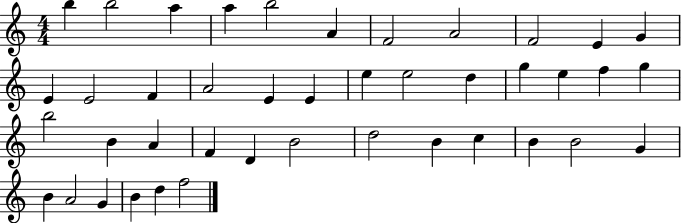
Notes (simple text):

B5/q B5/h A5/q A5/q B5/h A4/q F4/h A4/h F4/h E4/q G4/q E4/q E4/h F4/q A4/h E4/q E4/q E5/q E5/h D5/q G5/q E5/q F5/q G5/q B5/h B4/q A4/q F4/q D4/q B4/h D5/h B4/q C5/q B4/q B4/h G4/q B4/q A4/h G4/q B4/q D5/q F5/h